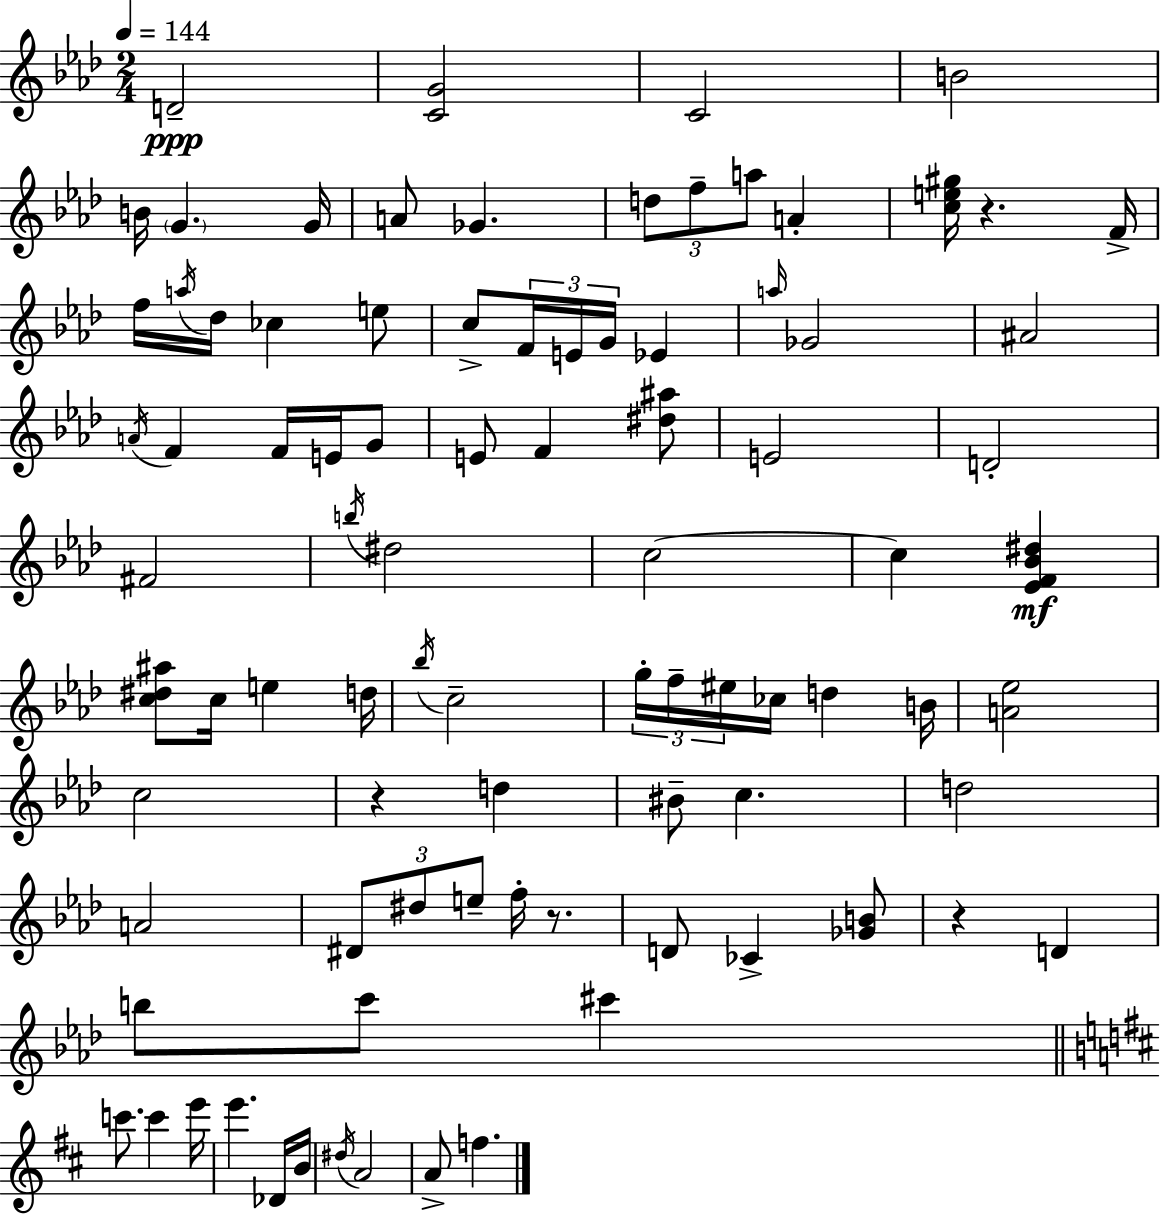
X:1
T:
M:2/4
L:1/8
Q:1/4=144
K:Fm
!ppp!!tenuto!=D4 | [CG]4 | C4 | =B4 |
=B/2 G3 G/2 | =A _G3 | (3=d !tenuto!f =a .=A2 | [c=e^g]/2 z3 !accent!F/2 |
f/2 {/=a/2} d/2 _c2 =e | !accent!c (3F/2 =E/2 G/2 _E2 | {=a/2} _G4 | ^A4 |
{/=A/2} F2 F/2 =E/2 G | =E F2 [^d^a] | =E4 | .=D4 |
^F4 | {/=b/2} ^d4 | c4- | c2 !mf![EFB^d]2 |
[c^d^a] c/2 =e2 =d/2 | {/b/2} !tenuto!c4 | (3.g/2 !tenuto!f/2 ^e/2 _c/2 =d2 =B/2 | [=Ae]4 |
c4 | z2 =d2 | !tenuto!^B c3 | =d4 |
=A4 | (3^D ^d !tenuto!=e .f/2 z3/2 | =D !accent!_C2 [_G=B] | z2 =D2 |
=b c' ^c'2 ||
K:D
=c'3/2 =c'2 e'/2 | e'3 _D/2 B/2 | {/^d/2} A4 | !accent!A =f3 |]